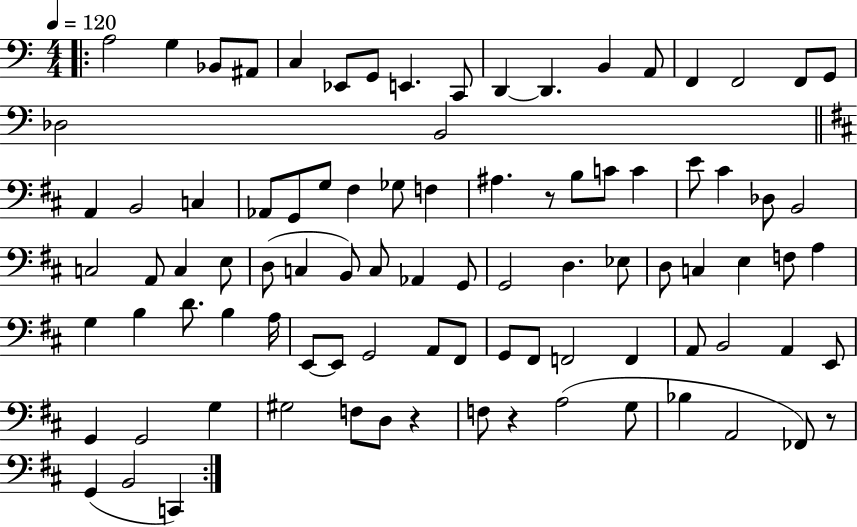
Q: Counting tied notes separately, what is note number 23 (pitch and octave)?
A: Ab2